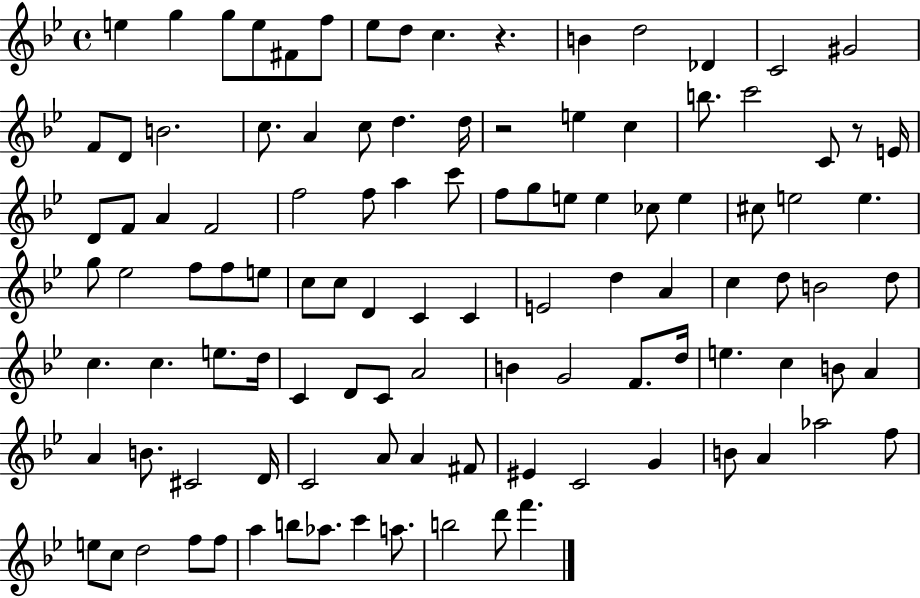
X:1
T:
M:C
L:1/8
K:Bb
=e2 g2 g =e ^F =f | e d c3 z3 | =B2 d4 _D2 | C4 ^G4 |
F D =B6 | c3/2 A2 c d3 d/2 | z4 =e2 c2 | =b3/2 c'4 C z =E/2 |
D F A2 F4 | f4 f a2 c' | f g =e =e2 _c =e2 | ^c =e4 =e3 |
g e4 f f =e | c c D2 C2 C2 | =E4 d2 A2 | c2 d =B4 d |
c3 c3 =e3/2 d/2 | C2 D C A4 | =B2 G4 F3/2 d/2 | =e3 c2 =B A2 |
A2 =B3/2 ^C4 D/2 | C4 A A2 ^F | ^E2 C4 G2 | =B A2 _a4 f |
=e c d4 f f | a2 =b _a3/2 c'2 =a3/2 | =b4 d' f'3 |]